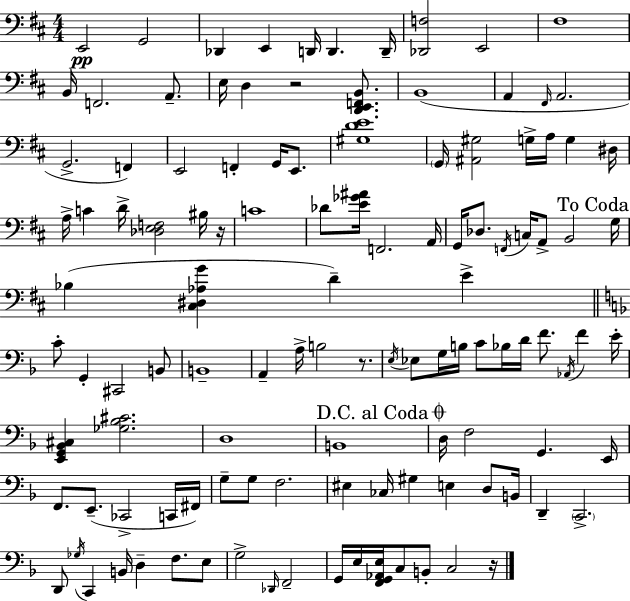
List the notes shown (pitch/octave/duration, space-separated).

E2/h G2/h Db2/q E2/q D2/s D2/q. D2/s [Db2,F3]/h E2/h F#3/w B2/s F2/h. A2/e. E3/s D3/q R/h [D2,E2,F2,B2]/e. B2/w A2/q {F#2/s} A2/h. G2/h. F2/q E2/h F2/q G2/s E2/e. [G#3,D4,E4]/w G2/s [A#2,G#3]/h G3/s A3/s G3/q D#3/s A3/s C4/q D4/s [Db3,E3,F3]/h B#3/s R/s C4/w Db4/e [E4,Gb4,A#4]/s F2/h. A2/s G2/s Db3/e. {F2/s} C3/s A2/e B2/h G3/s Bb3/q [C#3,D#3,Ab3,G4]/q D4/q E4/q C4/e G2/q C#2/h B2/e B2/w A2/q A3/s B3/h R/e. {E3/s} Eb3/e G3/s B3/s C4/e Bb3/s D4/s F4/e. {Ab2/s} F4/q E4/s [E2,G2,Bb2,C#3]/q [Gb3,Bb3,C#4]/h. D3/w B2/w D3/s F3/h G2/q. E2/s F2/e. E2/e. Cb2/h C2/s F#2/s G3/e G3/e F3/h. E#3/q Cb3/s G#3/q E3/q D3/e B2/s D2/q C2/h. D2/e {Gb3/s} C2/q B2/s D3/q F3/e. E3/e G3/h {Db2/s} F2/h G2/s E3/s [F2,G2,Ab2,E3]/s C3/e B2/e C3/h R/s